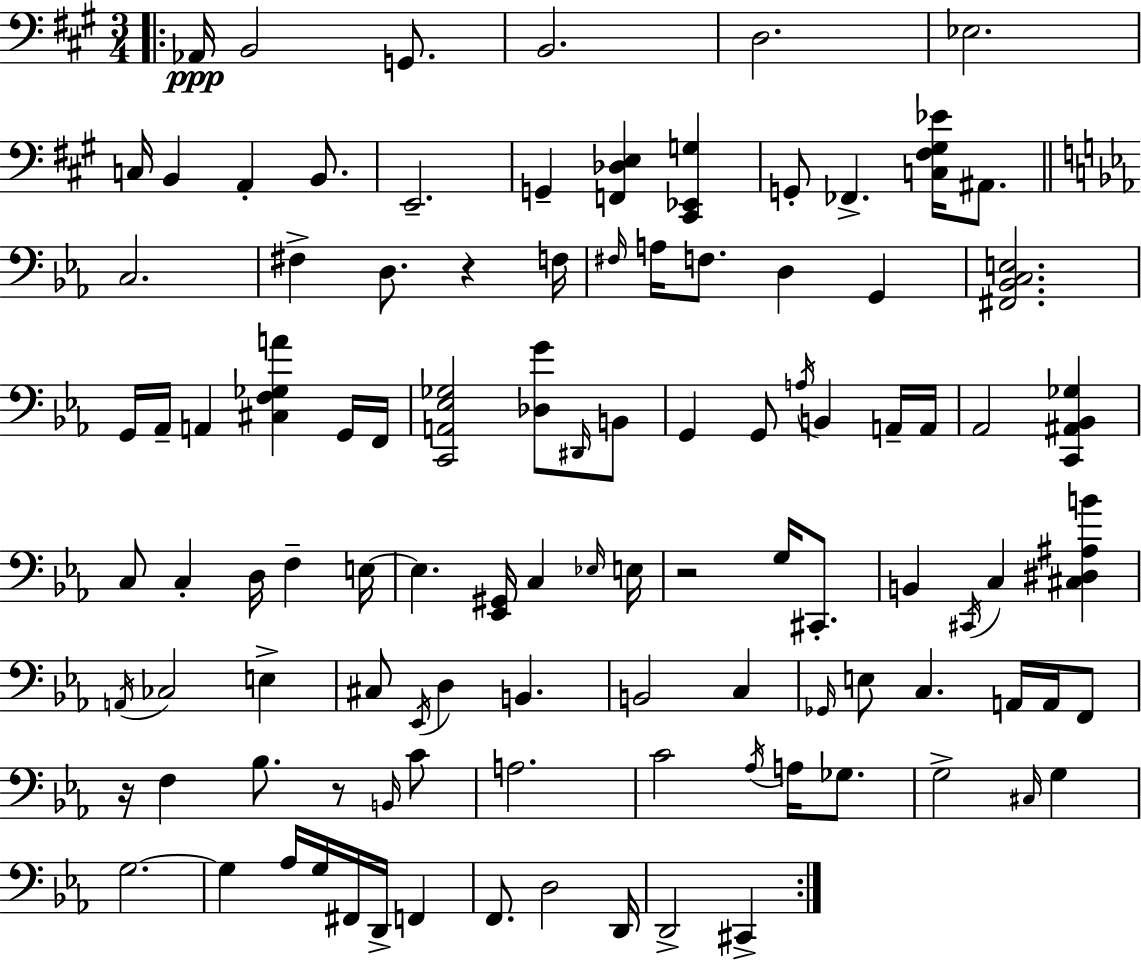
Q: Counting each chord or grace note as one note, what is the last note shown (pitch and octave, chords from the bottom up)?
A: C#2